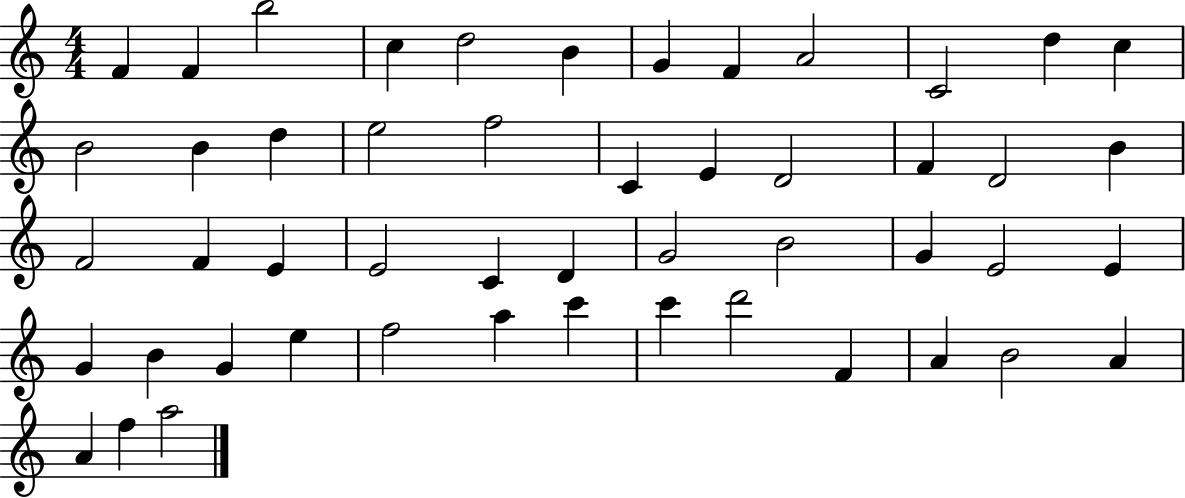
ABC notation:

X:1
T:
M:4/4
L:1/8
K:C
F2 F2 b4 | c2 d4 B2 | G2 F2 A4 | C4 d2 c2 |
B4 B2 d2 | e4 f4 | C2 E2 D4 | F2 D4 B2 |
F4 F2 E2 | E4 C2 D2 | G4 B4 | G2 E4 E2 |
G2 B2 G2 e2 | f4 a2 c'2 | c'2 d'4 F2 | A2 B4 A2 |
A2 f2 a4 |]